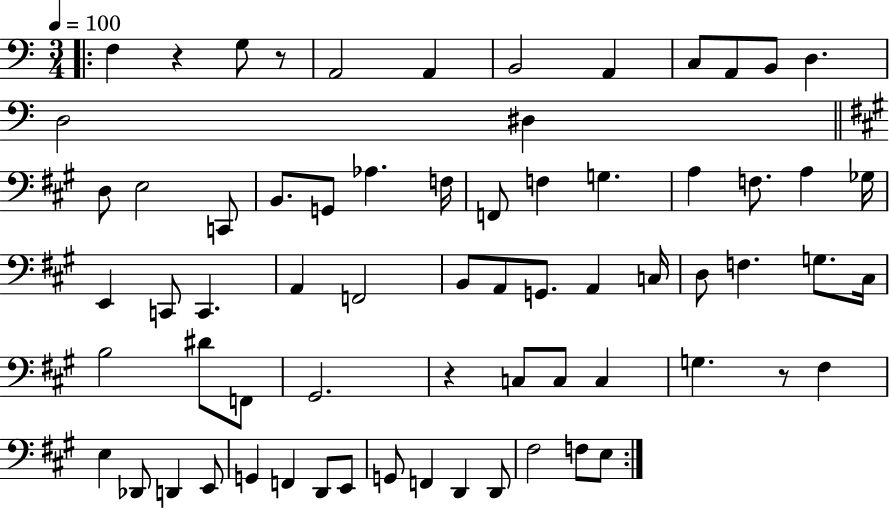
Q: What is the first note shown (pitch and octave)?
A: F3